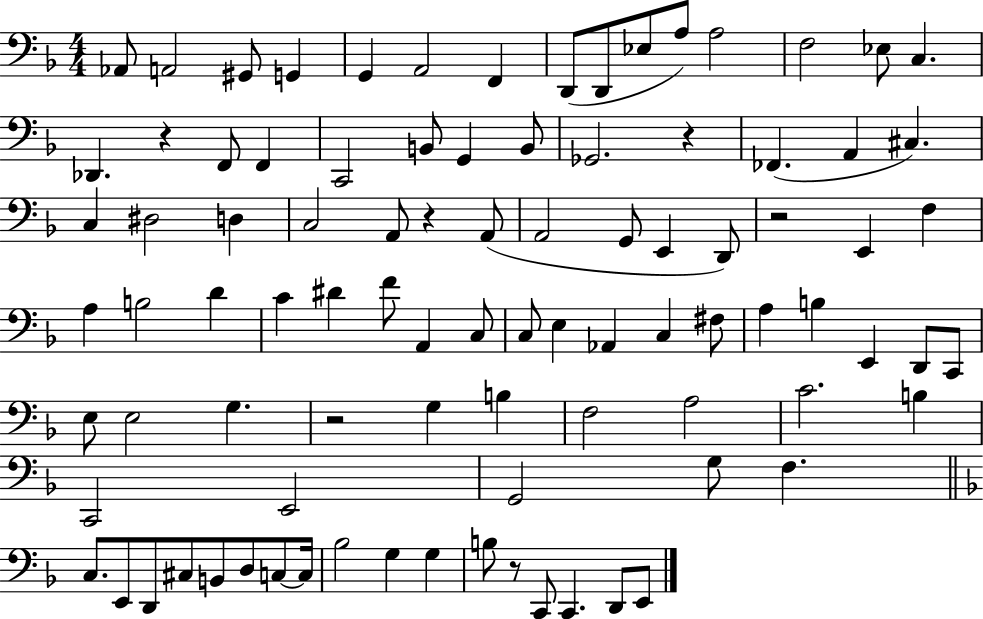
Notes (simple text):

Ab2/e A2/h G#2/e G2/q G2/q A2/h F2/q D2/e D2/e Eb3/e A3/e A3/h F3/h Eb3/e C3/q. Db2/q. R/q F2/e F2/q C2/h B2/e G2/q B2/e Gb2/h. R/q Fb2/q. A2/q C#3/q. C3/q D#3/h D3/q C3/h A2/e R/q A2/e A2/h G2/e E2/q D2/e R/h E2/q F3/q A3/q B3/h D4/q C4/q D#4/q F4/e A2/q C3/e C3/e E3/q Ab2/q C3/q F#3/e A3/q B3/q E2/q D2/e C2/e E3/e E3/h G3/q. R/h G3/q B3/q F3/h A3/h C4/h. B3/q C2/h E2/h G2/h G3/e F3/q. C3/e. E2/e D2/e C#3/e B2/e D3/e C3/e C3/s Bb3/h G3/q G3/q B3/e R/e C2/e C2/q. D2/e E2/e